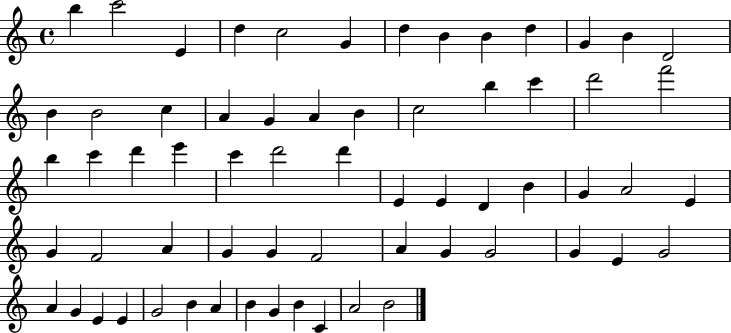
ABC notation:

X:1
T:
M:C
L:1/8
K:C
b2 c'4 E2 | d2 c4 G2 | d2 B2 B2 d2 | G2 B2 D4 |
B2 B4 c2 | A2 G2 A2 B2 | c4 b2 c'2 | d'4 f'4 |
b2 c'2 d'2 e'2 | c'2 d'4 d'2 | E2 E2 D2 B2 | G2 A4 E2 |
G2 F4 A2 | G2 G2 F4 | A2 G2 G4 | G2 E2 G4 |
A2 G2 E2 E2 | G4 B2 A2 | B2 G2 B2 C2 | A4 B4 |]